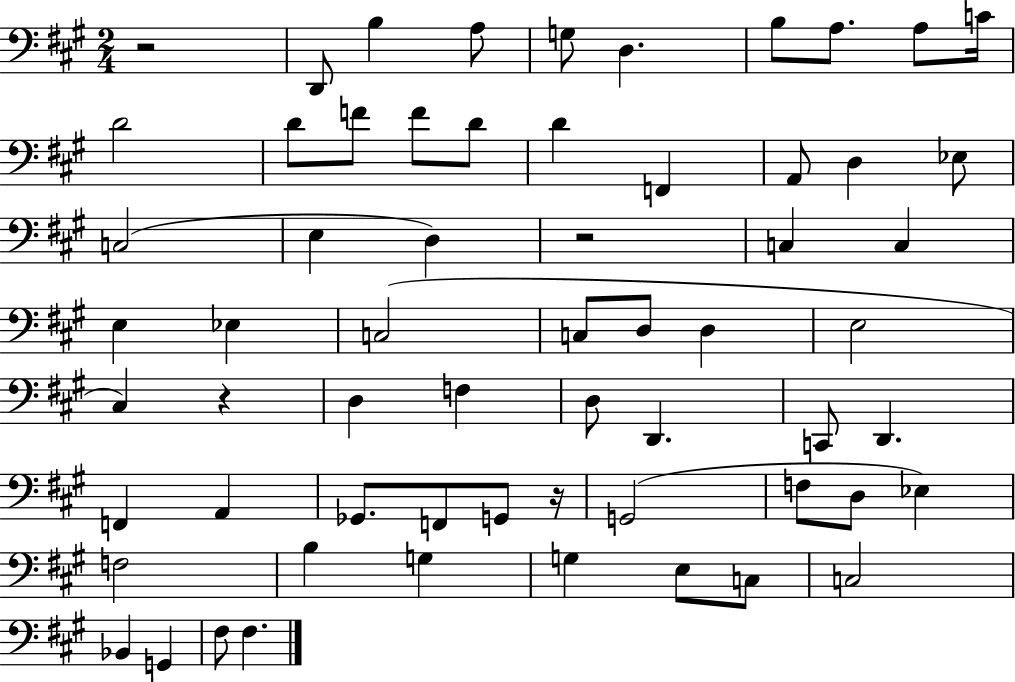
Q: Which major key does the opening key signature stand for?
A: A major